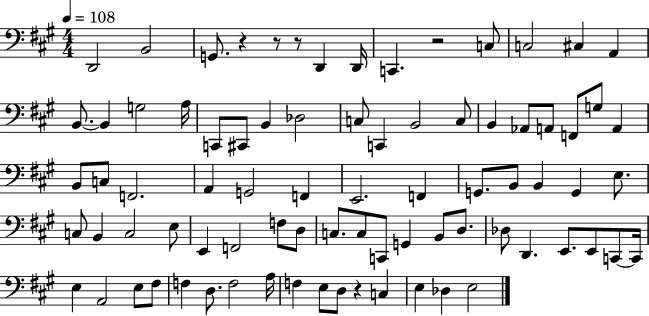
D2/h B2/h G2/e. R/q R/e R/e D2/q D2/s C2/q. R/h C3/e C3/h C#3/q A2/q B2/e. B2/q G3/h A3/s C2/e C#2/e B2/q Db3/h C3/e C2/q B2/h C3/e B2/q Ab2/e A2/e F2/e G3/e A2/q B2/e C3/e F2/h. A2/q G2/h F2/q E2/h. F2/q G2/e. B2/e B2/q G2/q E3/e. C3/e B2/q C3/h E3/e E2/q F2/h F3/e D3/e C3/e. C3/e C2/e G2/q B2/e D3/e. Db3/e D2/q. E2/e. E2/e C2/e C2/s E3/q A2/h E3/e F#3/e F3/q D3/e. F3/h A3/s F3/q E3/e D3/e R/q C3/q E3/q Db3/q E3/h